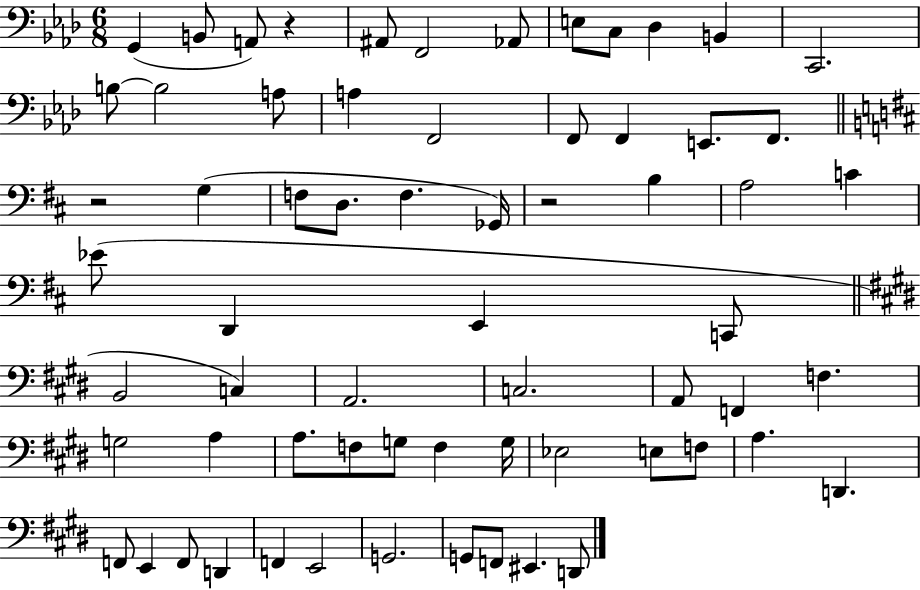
G2/q B2/e A2/e R/q A#2/e F2/h Ab2/e E3/e C3/e Db3/q B2/q C2/h. B3/e B3/h A3/e A3/q F2/h F2/e F2/q E2/e. F2/e. R/h G3/q F3/e D3/e. F3/q. Gb2/s R/h B3/q A3/h C4/q Eb4/e D2/q E2/q C2/e B2/h C3/q A2/h. C3/h. A2/e F2/q F3/q. G3/h A3/q A3/e. F3/e G3/e F3/q G3/s Eb3/h E3/e F3/e A3/q. D2/q. F2/e E2/q F2/e D2/q F2/q E2/h G2/h. G2/e F2/e E#2/q. D2/e